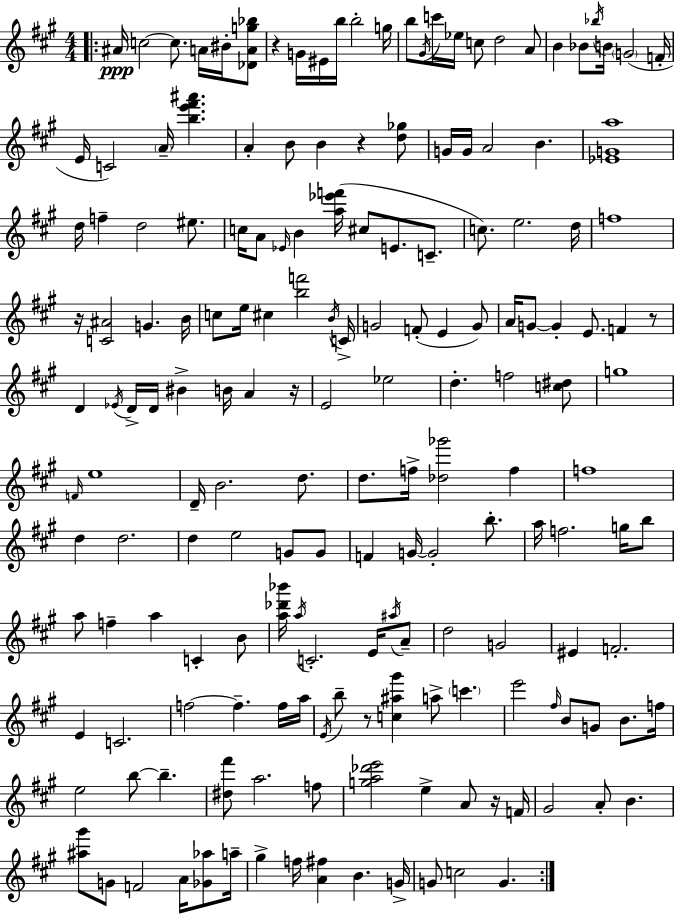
A#4/s C5/h C5/e. A4/s B#4/s [Db4,A4,G5,Bb5]/e R/q G4/s E#4/s B5/s B5/h G5/s B5/e {G#4/s} C6/s Eb5/s C5/e D5/h A4/e B4/q Bb4/e {Bb5/s} B4/s G4/h F4/s E4/s C4/h A4/s [B5,E6,F#6,A#6]/q. A4/q B4/e B4/q R/q [D5,Gb5]/e G4/s G4/s A4/h B4/q. [Eb4,G4,A5]/w D5/s F5/q D5/h E#5/e. C5/s A4/e {Eb4/s} B4/q [A5,Eb6,F6]/s C#5/e E4/e. C4/e. C5/e. E5/h. D5/s F5/w R/s [C4,A#4]/h G4/q. B4/s C5/e E5/s C#5/q [B5,F6]/h {B4/s} C4/s G4/h F4/e E4/q G4/e A4/s G4/e G4/q E4/e. F4/q R/e D4/q {Eb4/s} D4/s D4/s B#4/q B4/s A4/q R/s E4/h Eb5/h D5/q. F5/h [C5,D#5]/e G5/w {F4/s} E5/w D4/s B4/h. D5/e. D5/e. F5/s [Db5,Gb6]/h F5/q F5/w D5/q D5/h. D5/q E5/h G4/e G4/e F4/q G4/s G4/h B5/e. A5/s F5/h. G5/s B5/e A5/e F5/q A5/q C4/q B4/e [A5,Db6,Bb6]/s {A5/s} C4/h. E4/s {A#5/s} A4/e D5/h G4/h E#4/q F4/h. E4/q C4/h. F5/h F5/q. F5/s A5/s {E4/s} B5/e R/e [C5,A#5,G#6]/q A5/e C6/q. E6/h {F#5/s} B4/e G4/e B4/e. F5/s E5/h B5/e B5/q. [D#5,F#6]/e A5/h. F5/e [G5,A5,Db6,E6]/h E5/q A4/e R/s F4/s G#4/h A4/e B4/q. [A#5,G#6]/e G4/e F4/h A4/s [Gb4,Ab5]/e A5/s G#5/q F5/s [A4,F#5]/q B4/q. G4/s G4/e C5/h G4/q.